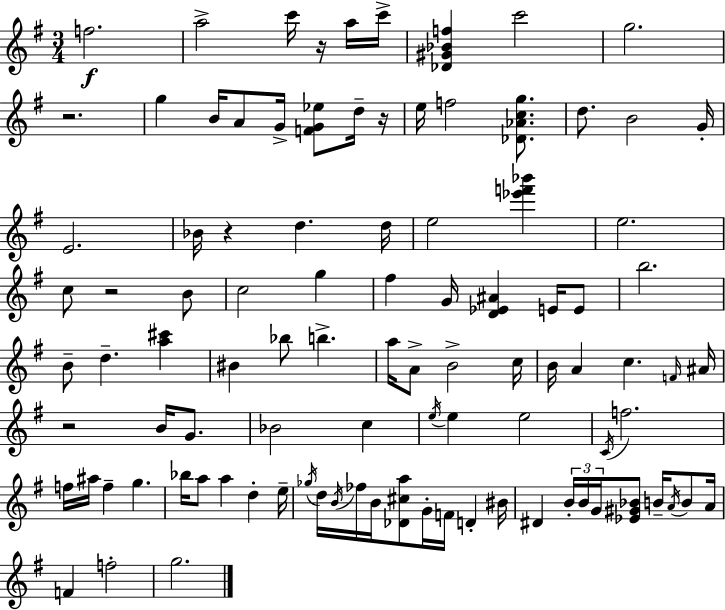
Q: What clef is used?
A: treble